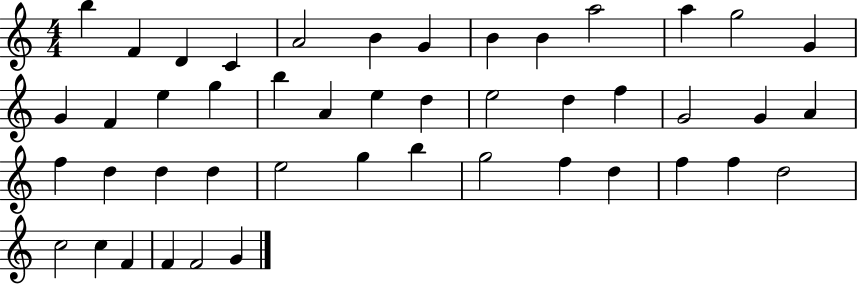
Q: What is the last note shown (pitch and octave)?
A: G4